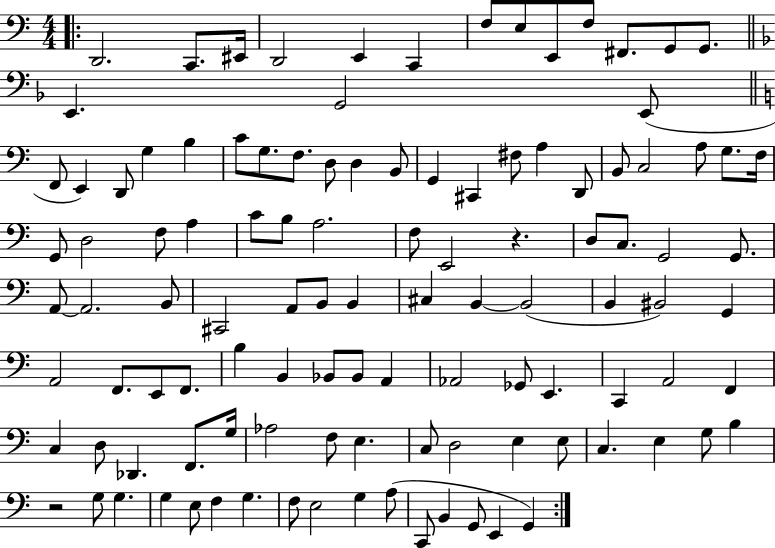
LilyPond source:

{
  \clef bass
  \numericTimeSignature
  \time 4/4
  \key c \major
  \repeat volta 2 { \bar ".|:" d,2. c,8. eis,16 | d,2 e,4 c,4 | f8 e8 e,8 f8 fis,8. g,8 g,8. | \bar "||" \break \key d \minor e,4. g,2 e,8( | \bar "||" \break \key a \minor f,8 e,4) d,8 g4 b4 | c'8 g8. f8. d8 d4 b,8 | g,4 cis,4 fis8 a4 d,8 | b,8 c2 a8 g8. f16 | \break g,8 d2 f8 a4 | c'8 b8 a2. | f8 e,2 r4. | d8 c8. g,2 g,8. | \break a,8~ a,2. b,8 | cis,2 a,8 b,8 b,4 | cis4 b,4~ b,2( | b,4 bis,2) g,4 | \break a,2 f,8. e,8 f,8. | b4 b,4 bes,8 bes,8 a,4 | aes,2 ges,8 e,4. | c,4 a,2 f,4 | \break c4 d8 des,4. f,8. g16 | aes2 f8 e4. | c8 d2 e4 e8 | c4. e4 g8 b4 | \break r2 g8 g4. | g4 e8 f4 g4. | f8 e2 g4 a8( | c,8 b,4 g,8 e,4 g,4) | \break }
}